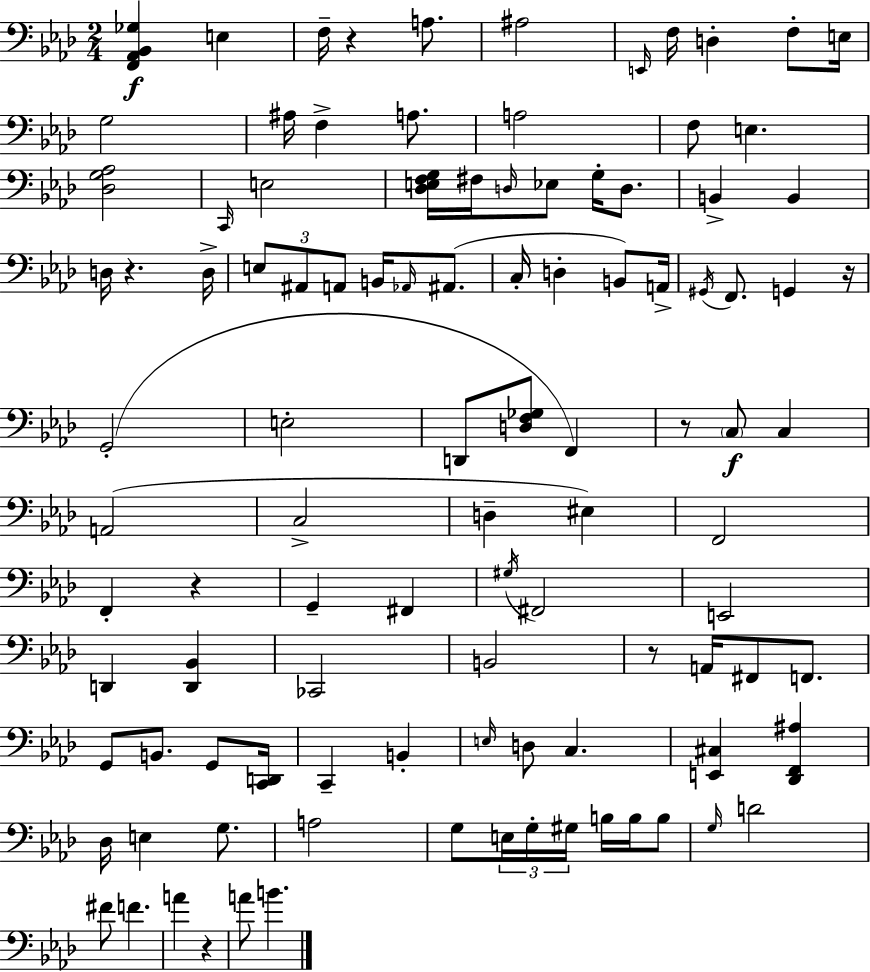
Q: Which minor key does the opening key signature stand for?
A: F minor